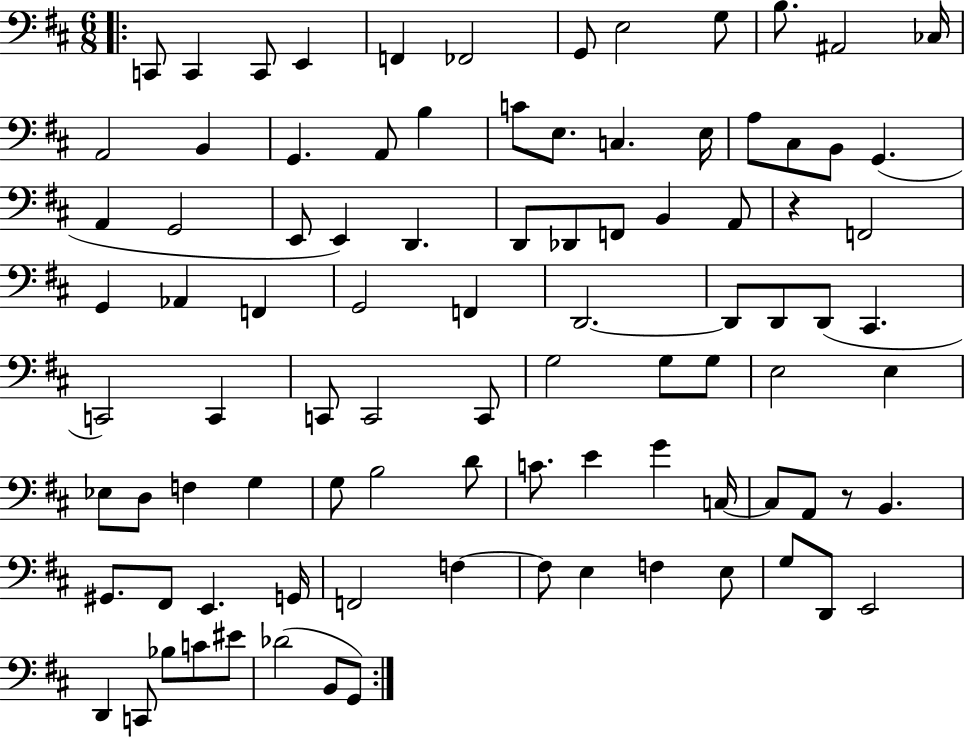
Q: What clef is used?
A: bass